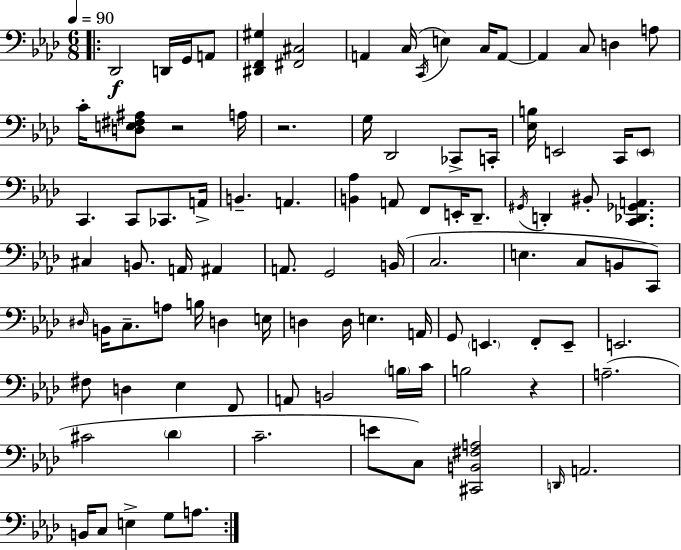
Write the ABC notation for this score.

X:1
T:
M:6/8
L:1/8
Q:1/4=90
K:Fm clef=bass
|: !f!D,,4 =D,,/2 G,,/2 =A,, | [^D,,F,,^G,]2 [^F,,^C,]4 | =A,,2 (C,/2 {/C,,/2} =E,2) C,/2 =A,,- | =A,,2 C, =D,2 =A, |
.C/2 [=D,=E,^F,^A,] z4 =A,/2 | z6 | G,/2 D,,4 !accent!_C,, .=C,,/2 | [E,=B,]/2 =E,,4 C,,/2 =E,, |
C,,3 C,, _C,,3/2 !accent!=A,,/2 | !tenuto!=B,,3 =A,,3 | [=B,,A,]2 =A,, F,, .=E,,/2 !tenuto!D,,3/2 | {/^G,,/2} .=D,,2 .^B,, [C,,_D,,_G,,=A,,]3 |
^C,2 =B,,3/2 =A,,/2 ^A,,2 | =A,,3/2 G,,4 (=B,,/2 | C,6 | =E,3 C, =B,, C,,) |
{^D,/2} =B,,/2 !tenuto!C,3/2 =A, =B,/2 =D,2 =E,/2 | =D,2 =D,/2 =E,3 =A,,/2 | G,, =E,,3 .F,, !tenuto!=E,, | =E,,6 |
^F, =D,2 E,2 =F,, | =A,, =B,,4 =B,/2 C/2 | =B,4 z2 | (!tenuto!=A,6 |
^C4 D2 | !tenuto!C6 | =E C,) [^C,,=B,,^F,=A,]4 | {=D,,/2} =A,,6 |
=B,,/2 C, !accent!=E,2 G, =A,3/2 :|